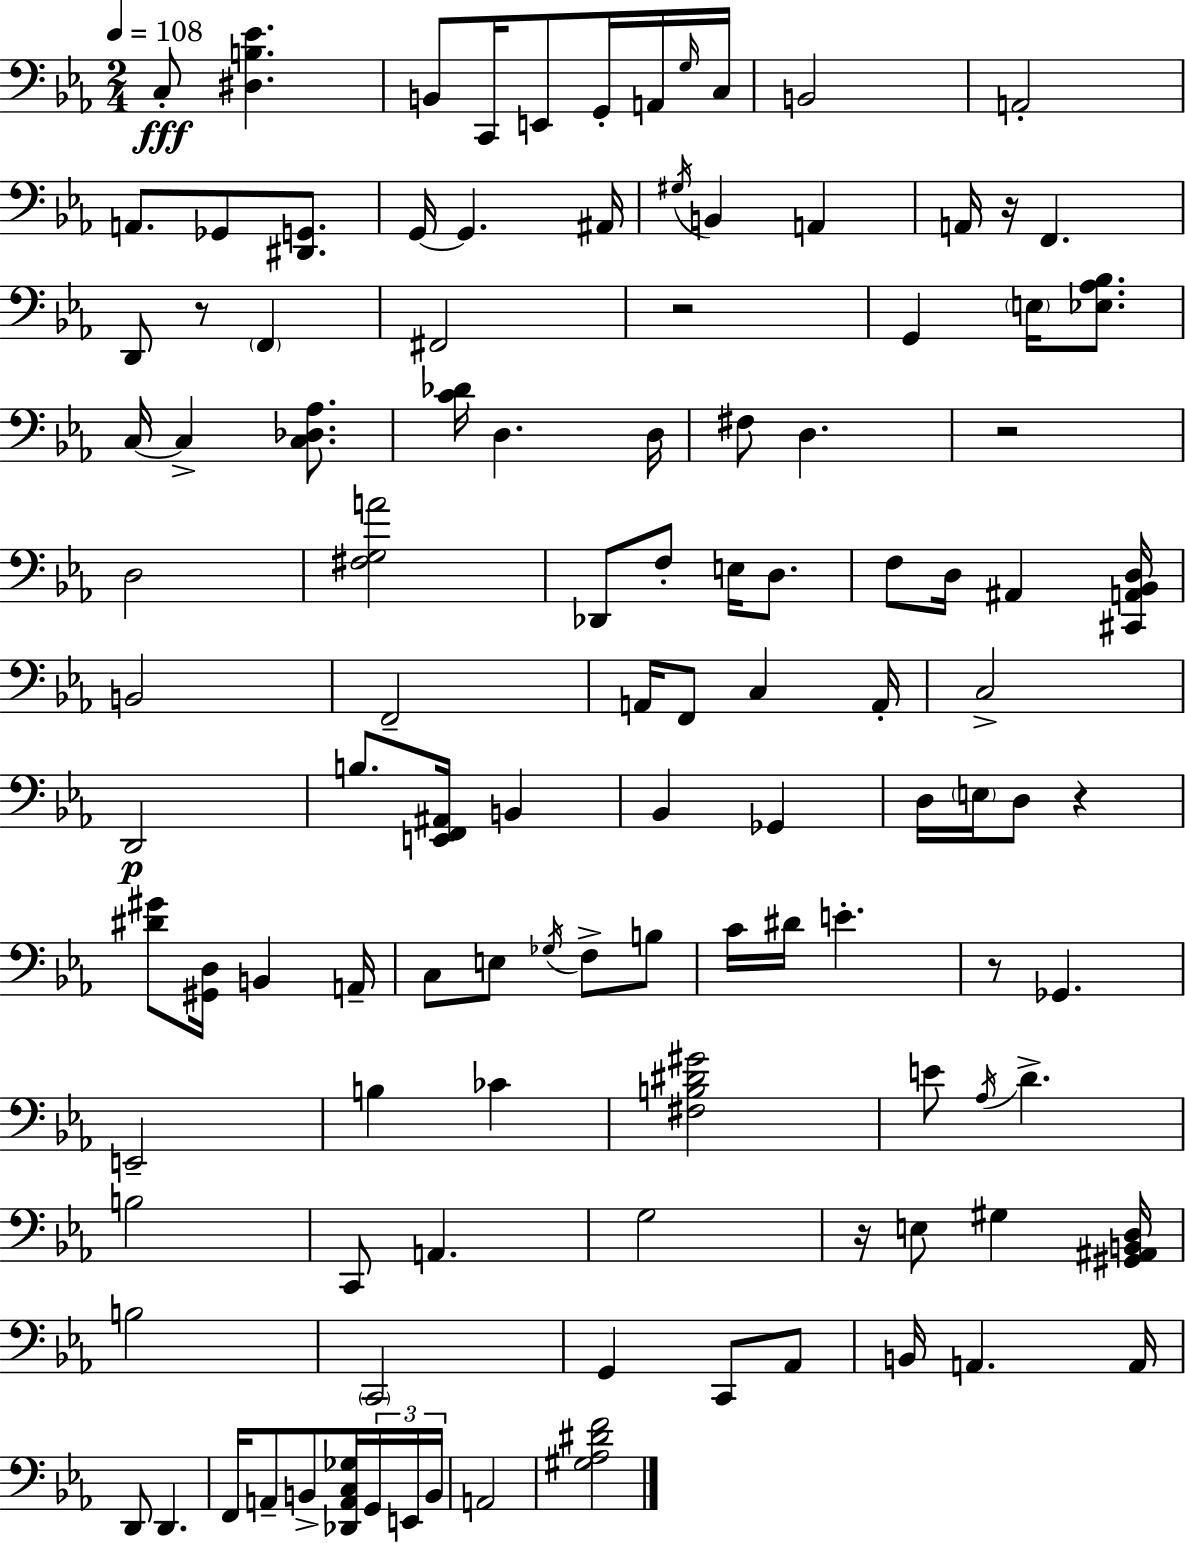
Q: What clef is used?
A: bass